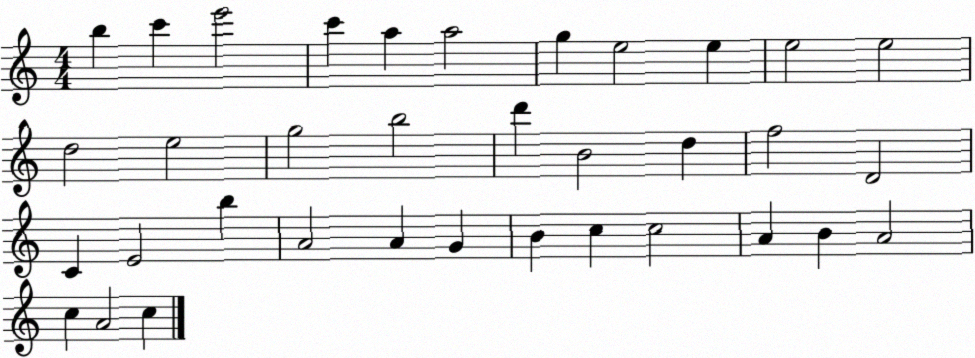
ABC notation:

X:1
T:
M:4/4
L:1/8
K:C
b2 c'2 e'4 | c'2 a2 a4 | g2 e4 e2 | e4 e4 |
d4 e4 | g4 b4 | d'2 B4 d2 | f4 D4 |
C2 E4 b2 | A4 A2 G2 | B2 c2 c4 | A2 B2 A4 |
c2 A4 c2 |]